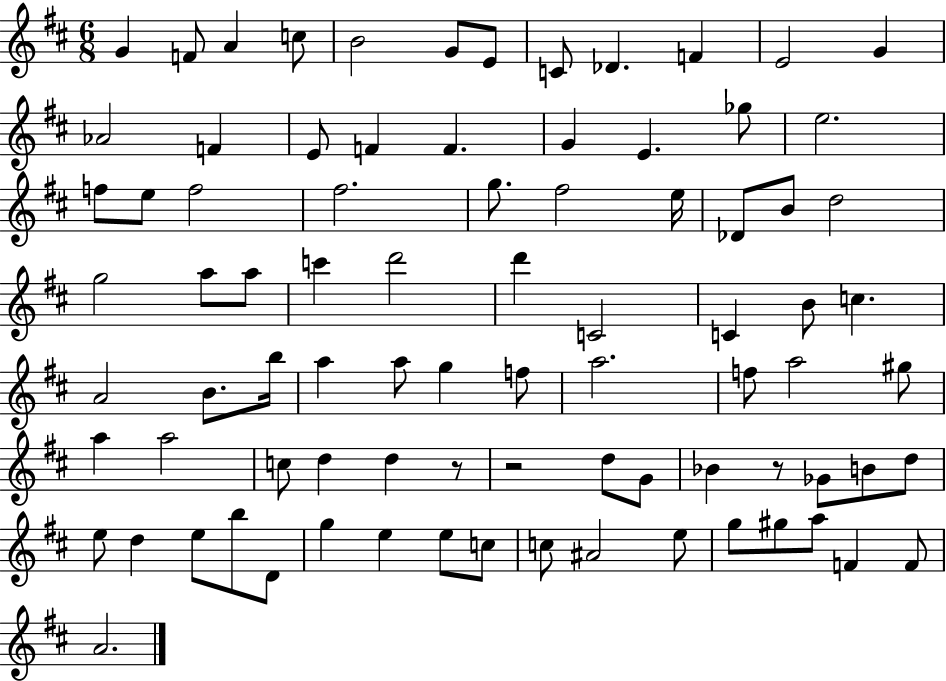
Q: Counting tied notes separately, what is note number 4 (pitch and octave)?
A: C5